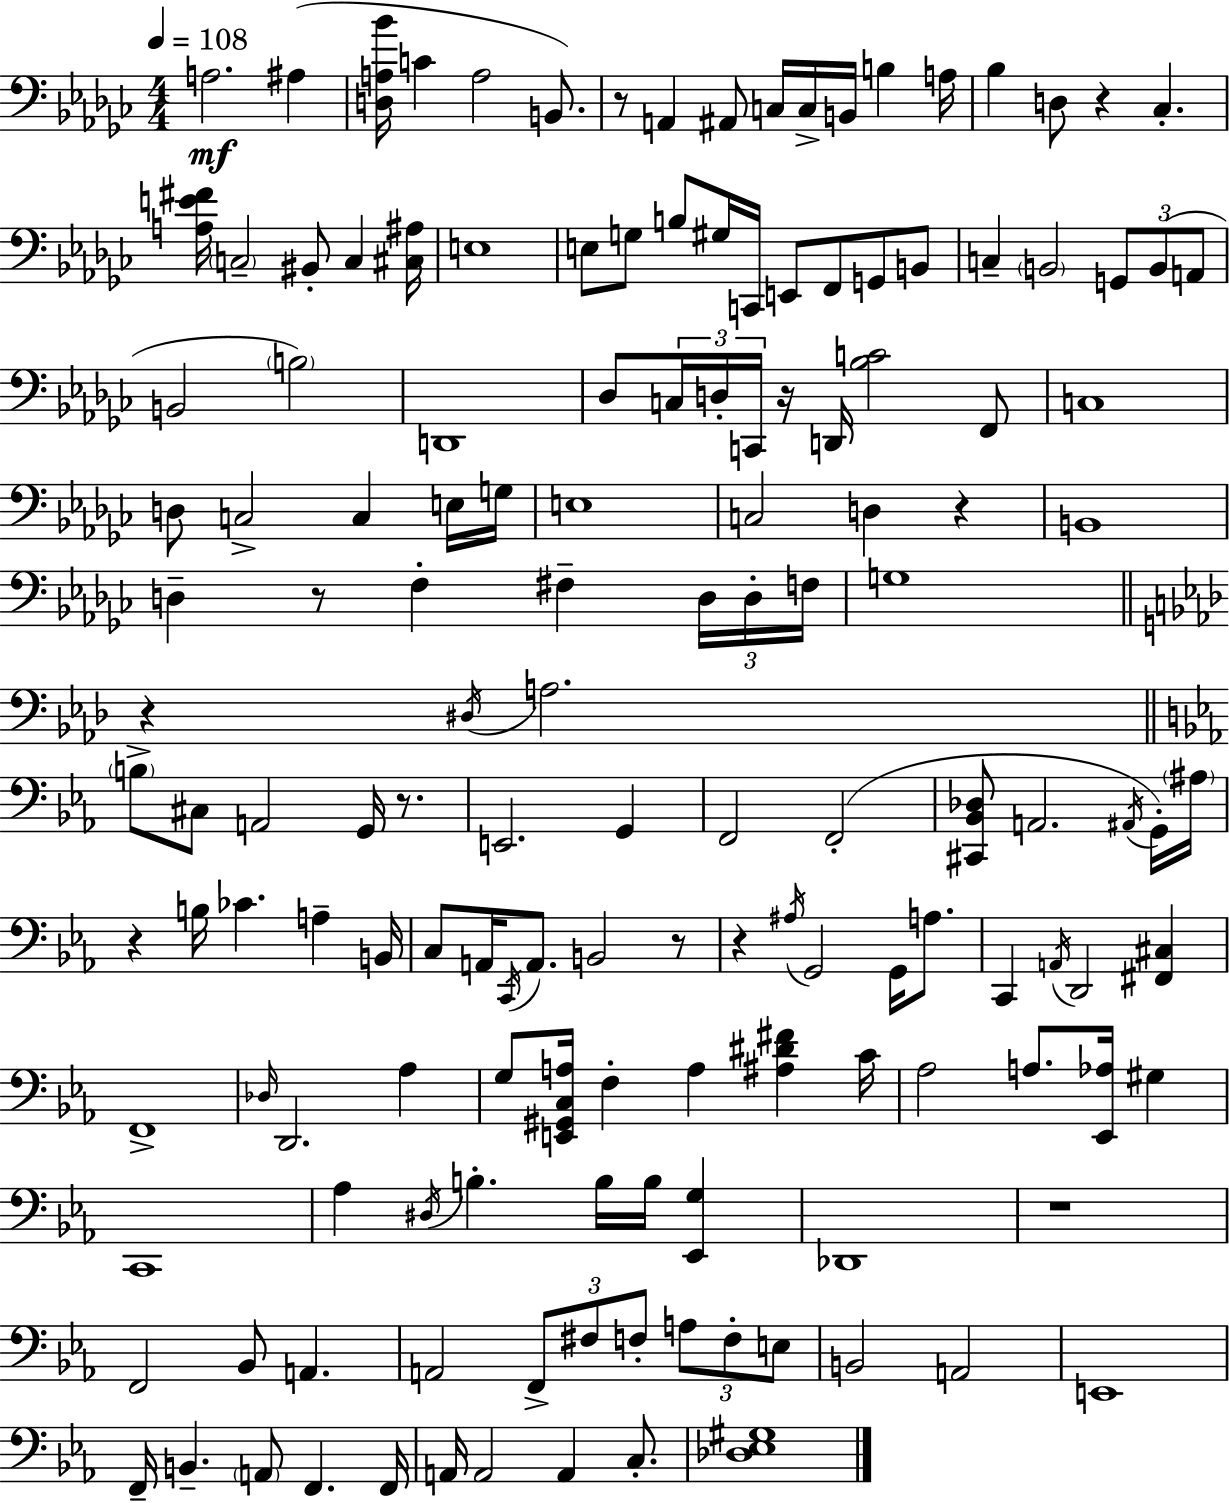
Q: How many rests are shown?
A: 11